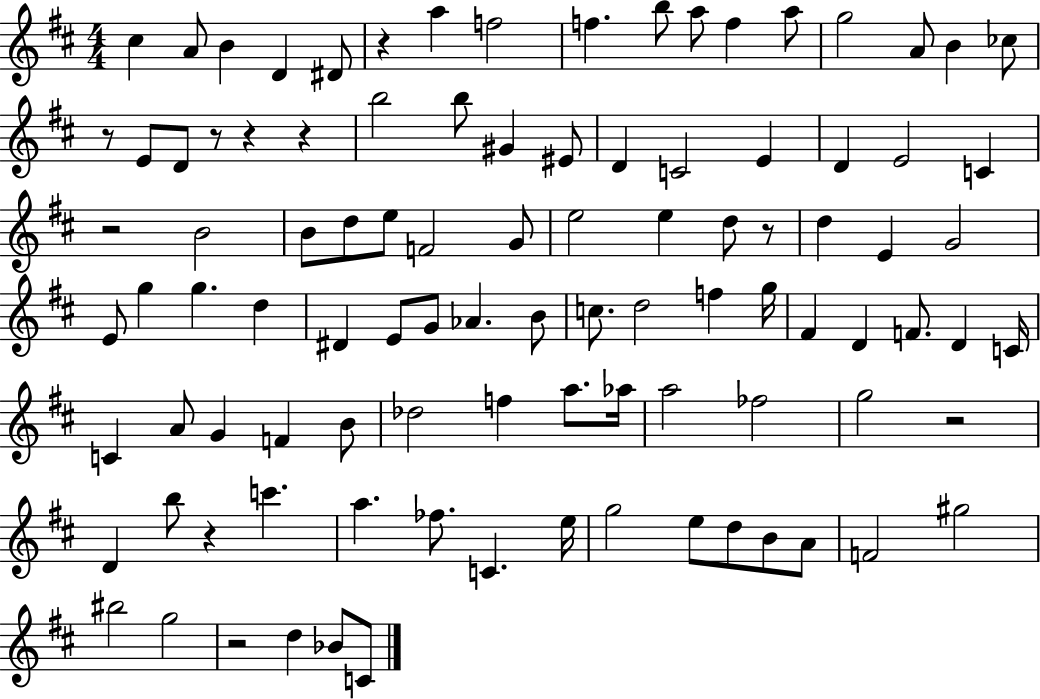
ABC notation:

X:1
T:
M:4/4
L:1/8
K:D
c2 A B2 D2 ^D | z2 a2 =f4 | =f3 b a =f2 a | g4 A B2 _c |
z E D z z2 z2 | b4 b ^G2 ^E | D2 =C4 E2 | D2 E4 =C2 |
z4 B4 | B d e =F4 G | e4 e2 d z | d2 E2 G4 |
E g2 g3 d2 | ^D2 E G _A3 B | =c3/2 d4 =f2 g/2 | F2 D2 =F3/2 D2 =C/2 |
=C2 A G2 =F2 B | _d4 =f2 a3/2 _a/2 | a4 _f4 | g4 z4 |
D2 b z2 =c'3 | a3 _f3/2 =C3 e/2 | g4 e d B A | =F4 ^g4 |
^b4 g4 | z4 d2 _B =C |]